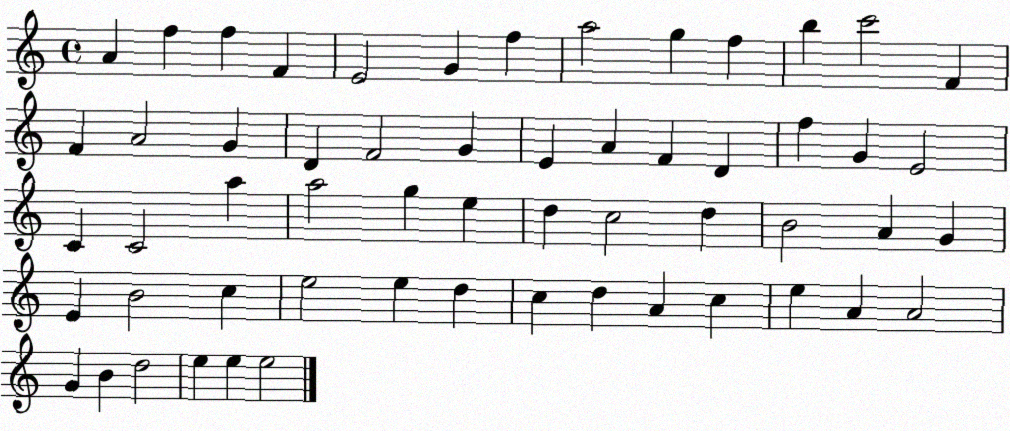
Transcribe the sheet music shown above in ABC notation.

X:1
T:
M:C
L:1/8
K:C
A2 f2 f2 F2 | E4 G2 f2 | a4 g2 f2 | b2 c'4 F2 |
F2 A4 G2 | D2 F4 G2 | E2 A2 F2 D2 | f2 G2 E4 |
C2 C4 a2 | a4 g2 e2 | d2 c4 d2 | B4 A2 G2 |
E2 B4 c2 | e4 e2 d2 | c2 d2 A2 c2 | e2 A2 A4 |
G2 B2 d4 | e2 e2 e4 |]